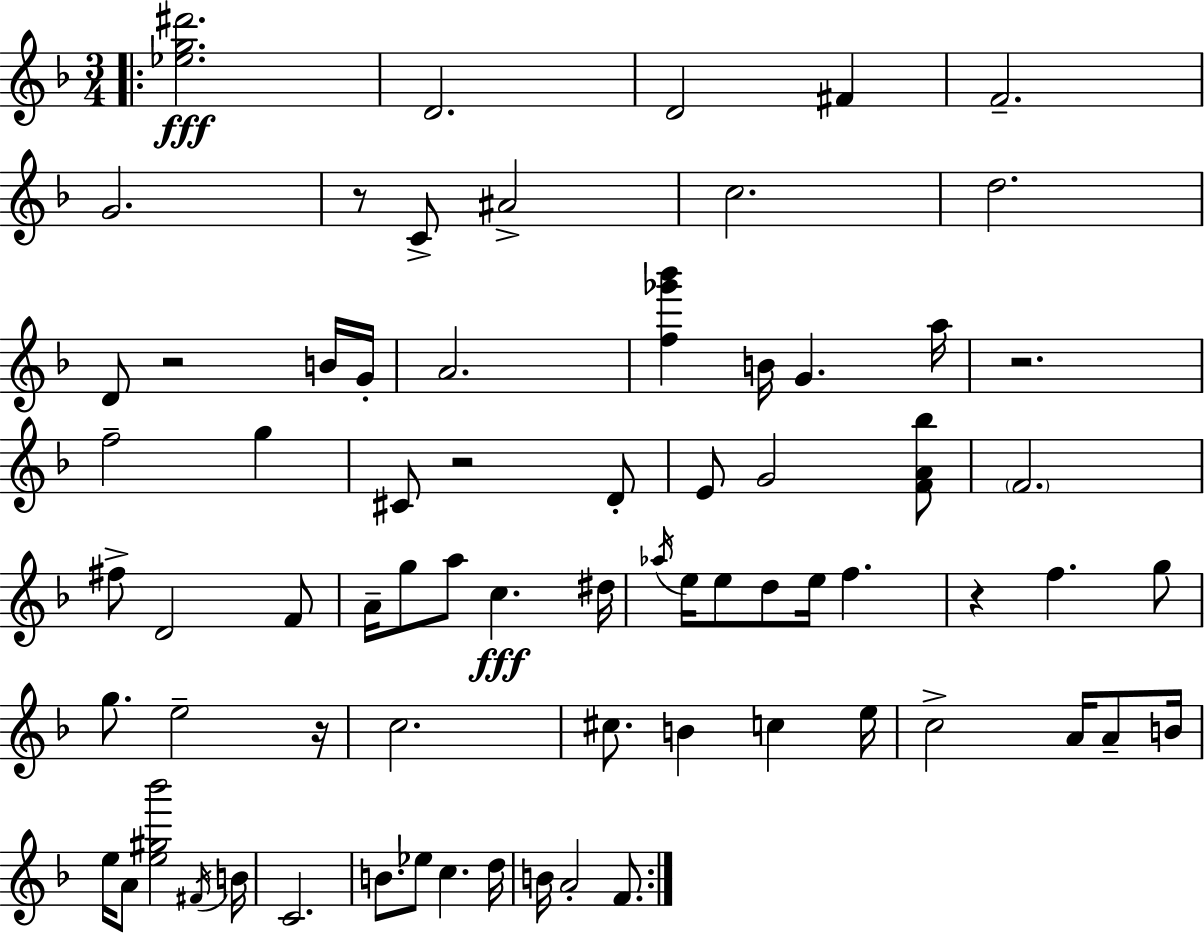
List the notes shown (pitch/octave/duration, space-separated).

[Eb5,G5,D#6]/h. D4/h. D4/h F#4/q F4/h. G4/h. R/e C4/e A#4/h C5/h. D5/h. D4/e R/h B4/s G4/s A4/h. [F5,Gb6,Bb6]/q B4/s G4/q. A5/s R/h. F5/h G5/q C#4/e R/h D4/e E4/e G4/h [F4,A4,Bb5]/e F4/h. F#5/e D4/h F4/e A4/s G5/e A5/e C5/q. D#5/s {Ab5/s} E5/s E5/e D5/e E5/s F5/q. R/q F5/q. G5/e G5/e. E5/h R/s C5/h. C#5/e. B4/q C5/q E5/s C5/h A4/s A4/e B4/s E5/s A4/e [E5,G#5,Bb6]/h {F#4/s} B4/s C4/h. B4/e. Eb5/e C5/q. D5/s B4/s A4/h F4/e.